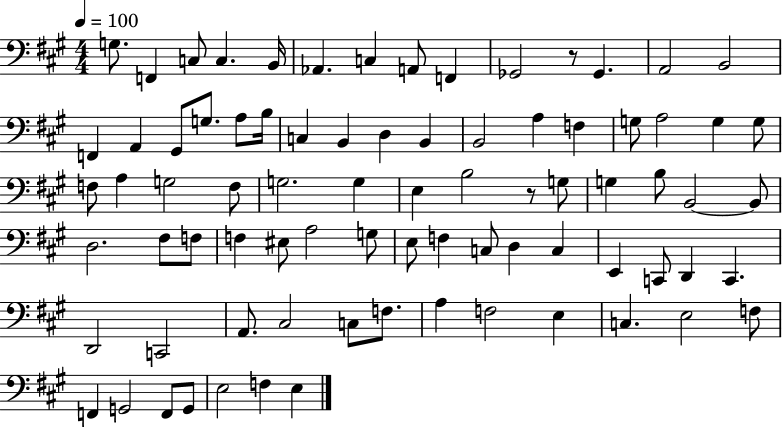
X:1
T:
M:4/4
L:1/8
Q:1/4=100
K:A clef=bass
=G,3/2 =F,,2 =C, =C,3 B,,/2 | _A,,3 =C,2 =A,, =F,,2 | _G,,4 z _G,,3 | A,,4 B,,4 |
=F,,2 A,,2 G,, =G,3/2 A, B,/2 | =C,2 B,,2 D,2 B,,2 | B,,4 A,2 =F,2 | =G, A,4 =G,2 =G, |
=F, A,2 =G,4 =F, | =G,6 =G,2 | E,2 B,4 z =G, | =G,2 B, B,,4- B,, |
D,6 F, =F, | =F,2 ^E, A,4 =G, | E, =F,2 =C, D,2 =C,2 | E,,2 =C,, D,,2 =C,,3 |
D,,4 =C,,4 | A,,3/2 C,4 =C, =F,3/2 | A,2 =F,4 E,2 | =C,3 E,4 =F, |
=F,,2 =G,,4 =F,, =G,, | E,4 =F,2 E,2 |]